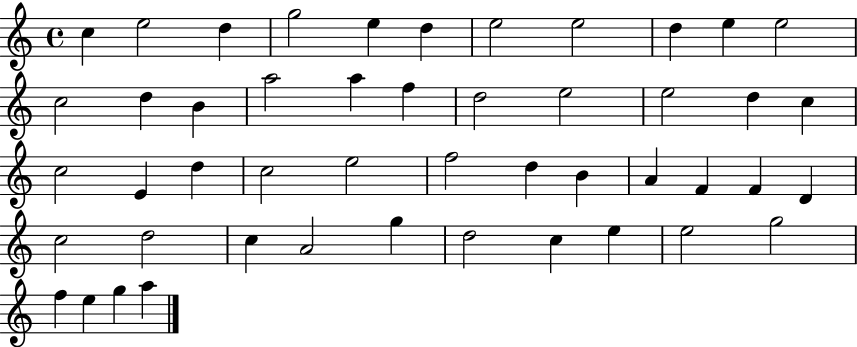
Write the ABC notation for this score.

X:1
T:
M:C
L:1/8
K:C
c2 e4 d2 | g4 e2 d2 | e4 e4 | d2 e2 e4 |
c4 d2 B2 | a4 a2 f2 | d4 e4 | e4 d2 c2 |
c4 E2 d2 | c4 e4 | f4 d2 B2 | A2 F2 F2 D2 |
c4 d4 | c2 A4 g2 | d4 c2 e2 | e4 g4 |
f2 e2 g2 a2 |]